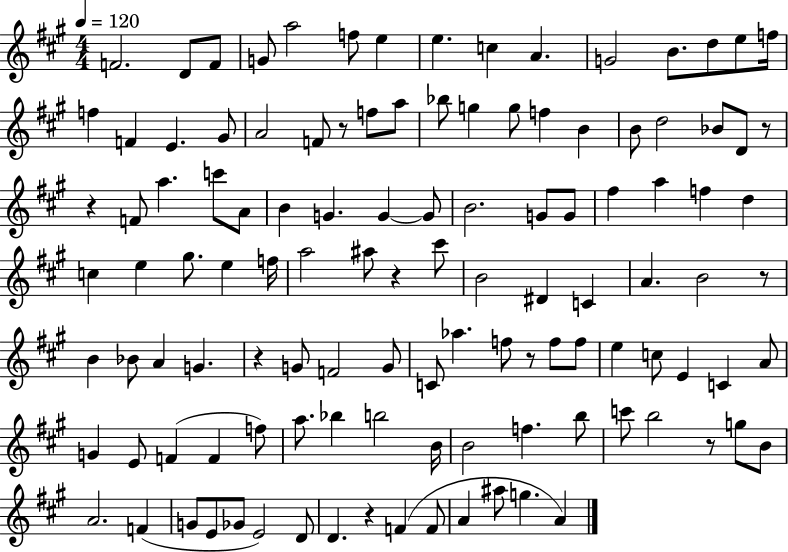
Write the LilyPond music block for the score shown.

{
  \clef treble
  \numericTimeSignature
  \time 4/4
  \key a \major
  \tempo 4 = 120
  f'2. d'8 f'8 | g'8 a''2 f''8 e''4 | e''4. c''4 a'4. | g'2 b'8. d''8 e''8 f''16 | \break f''4 f'4 e'4. gis'8 | a'2 f'8 r8 f''8 a''8 | bes''8 g''4 g''8 f''4 b'4 | b'8 d''2 bes'8 d'8 r8 | \break r4 f'8 a''4. c'''8 a'8 | b'4 g'4. g'4~ g'8 | b'2. g'8 g'8 | fis''4 a''4 f''4 d''4 | \break c''4 e''4 gis''8. e''4 f''16 | a''2 ais''8 r4 cis'''8 | b'2 dis'4 c'4 | a'4. b'2 r8 | \break b'4 bes'8 a'4 g'4. | r4 g'8 f'2 g'8 | c'8 aes''4. f''8 r8 f''8 f''8 | e''4 c''8 e'4 c'4 a'8 | \break g'4 e'8 f'4( f'4 f''8) | a''8. bes''4 b''2 b'16 | b'2 f''4. b''8 | c'''8 b''2 r8 g''8 b'8 | \break a'2. f'4( | g'8 e'8 ges'8 e'2) d'8 | d'4. r4 f'4( f'8 | a'4 ais''8 g''4. a'4) | \break \bar "|."
}